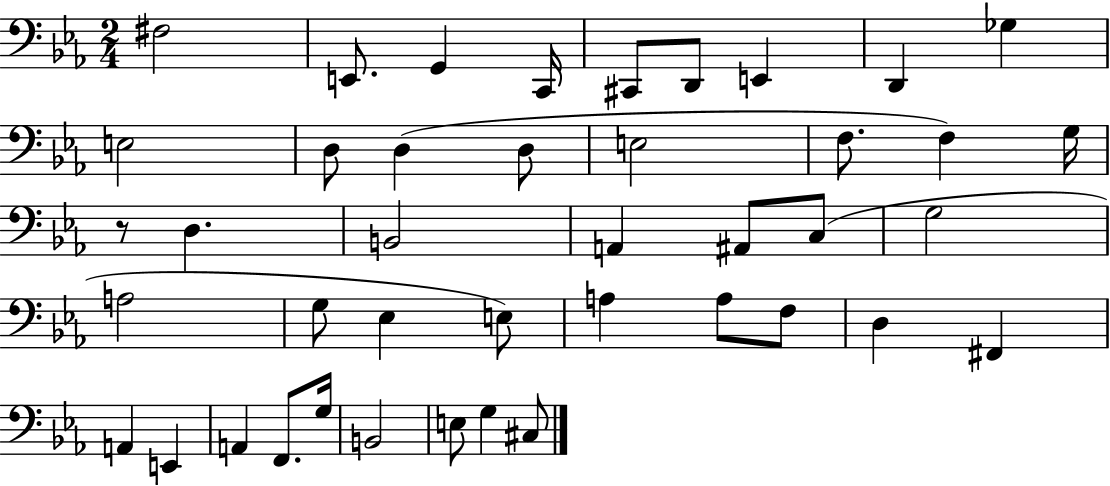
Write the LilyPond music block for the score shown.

{
  \clef bass
  \numericTimeSignature
  \time 2/4
  \key ees \major
  fis2 | e,8. g,4 c,16 | cis,8 d,8 e,4 | d,4 ges4 | \break e2 | d8 d4( d8 | e2 | f8. f4) g16 | \break r8 d4. | b,2 | a,4 ais,8 c8( | g2 | \break a2 | g8 ees4 e8) | a4 a8 f8 | d4 fis,4 | \break a,4 e,4 | a,4 f,8. g16 | b,2 | e8 g4 cis8 | \break \bar "|."
}